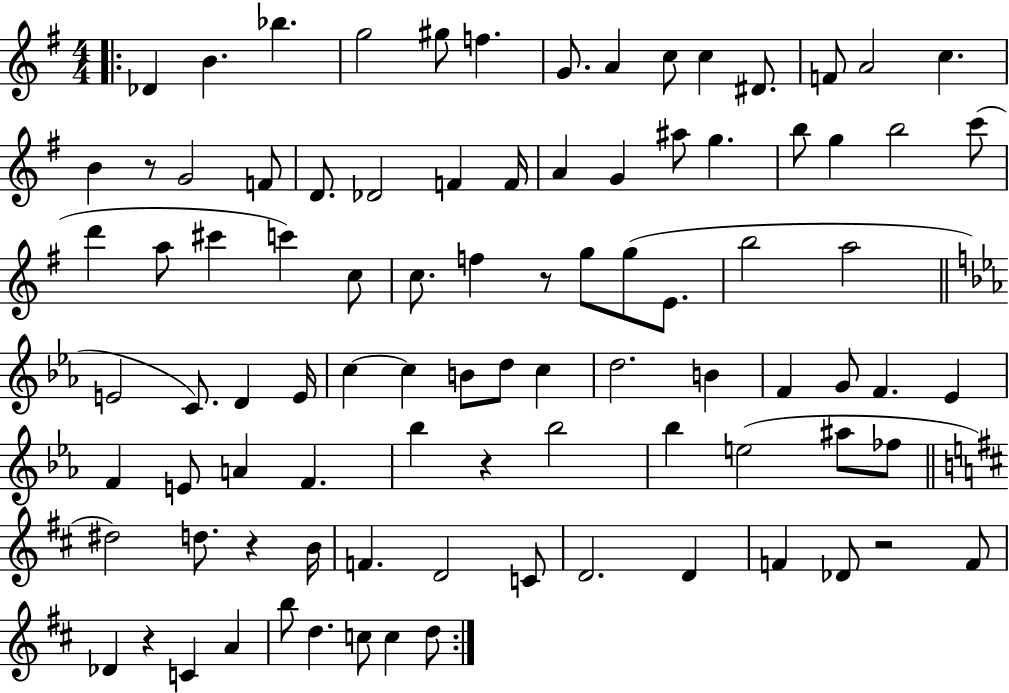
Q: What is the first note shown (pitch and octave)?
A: Db4